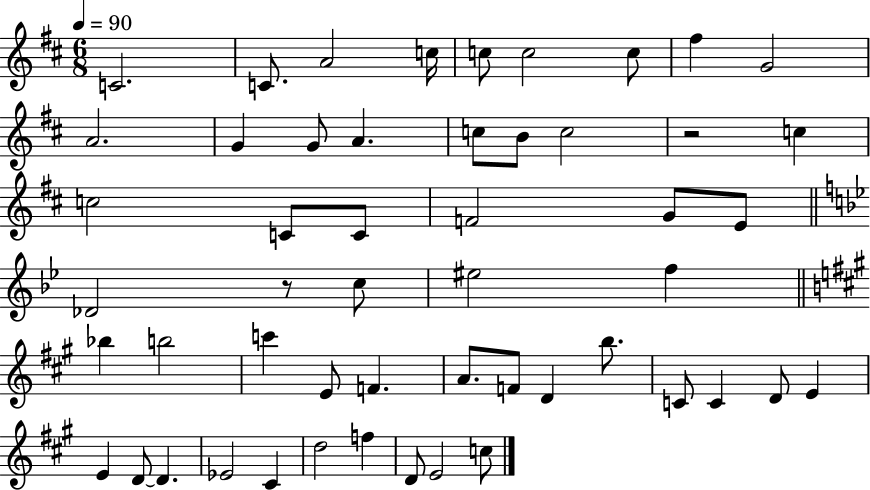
C4/h. C4/e. A4/h C5/s C5/e C5/h C5/e F#5/q G4/h A4/h. G4/q G4/e A4/q. C5/e B4/e C5/h R/h C5/q C5/h C4/e C4/e F4/h G4/e E4/e Db4/h R/e C5/e E#5/h F5/q Bb5/q B5/h C6/q E4/e F4/q. A4/e. F4/e D4/q B5/e. C4/e C4/q D4/e E4/q E4/q D4/e D4/q. Eb4/h C#4/q D5/h F5/q D4/e E4/h C5/e